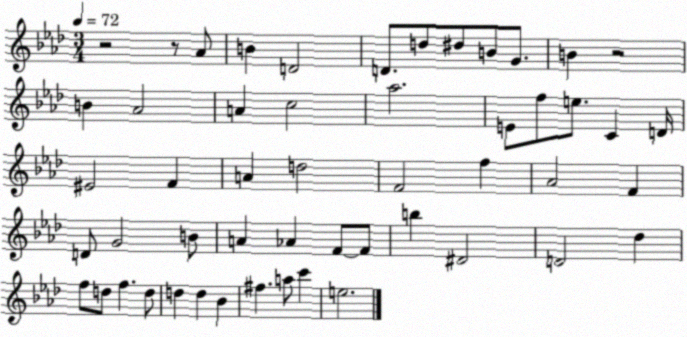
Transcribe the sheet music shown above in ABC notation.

X:1
T:
M:3/4
L:1/8
Q:1/4=72
K:Ab
z4 z A | =B2 =D4 | =D3/2 =d ^d =B G3/2 | =B2 z4 |
=B2 A4 | =A2 c4 | a6 | =E f =e3/2 C2 =D/2 |
^E4 F2 | =A2 =d4 | F4 f2 | A4 F2 |
=D G4 =B | =A2 _A2 F- F | =b2 ^D4 | =D4 _d2 |
f =d f3 =d | =d2 =d2 B2 | ^f3 =a c'2 | =e6 |]